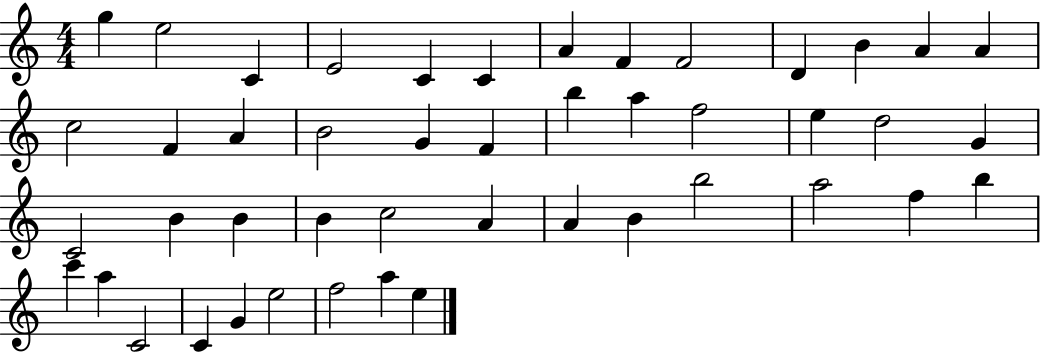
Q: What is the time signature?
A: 4/4